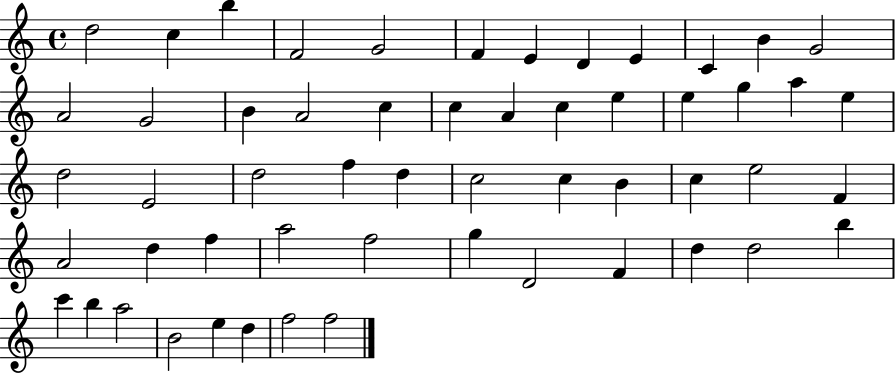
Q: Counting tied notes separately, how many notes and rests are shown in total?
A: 55